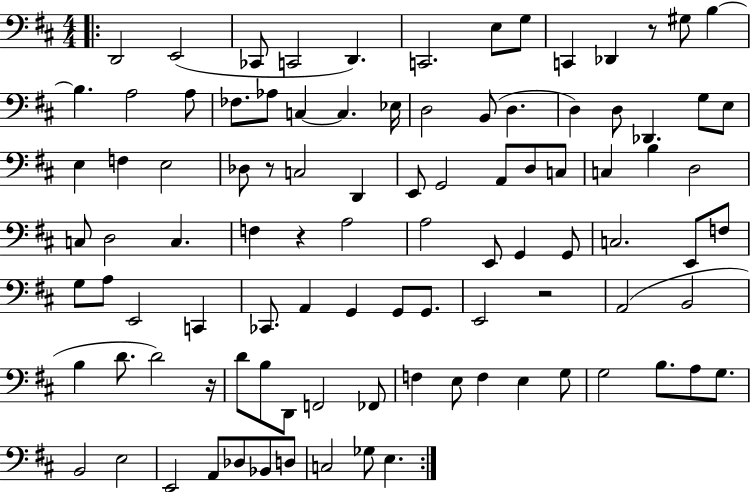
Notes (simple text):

D2/h E2/h Cb2/e C2/h D2/q. C2/h. E3/e G3/e C2/q Db2/q R/e G#3/e B3/q B3/q. A3/h A3/e Fb3/e. Ab3/e C3/q C3/q. Eb3/s D3/h B2/e D3/q. D3/q D3/e Db2/q. G3/e E3/e E3/q F3/q E3/h Db3/e R/e C3/h D2/q E2/e G2/h A2/e D3/e C3/e C3/q B3/q D3/h C3/e D3/h C3/q. F3/q R/q A3/h A3/h E2/e G2/q G2/e C3/h. E2/e F3/e G3/e A3/e E2/h C2/q Cb2/e. A2/q G2/q G2/e G2/e. E2/h R/h A2/h B2/h B3/q D4/e. D4/h R/s D4/e B3/e D2/e F2/h Fb2/e F3/q E3/e F3/q E3/q G3/e G3/h B3/e. A3/e G3/e. B2/h E3/h E2/h A2/e Db3/e Bb2/e D3/e C3/h Gb3/e E3/q.